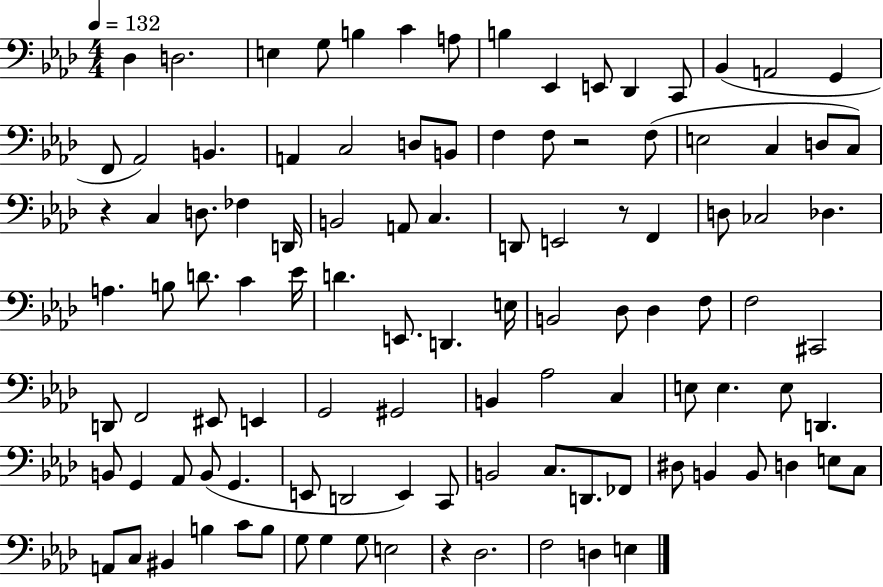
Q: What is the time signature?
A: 4/4